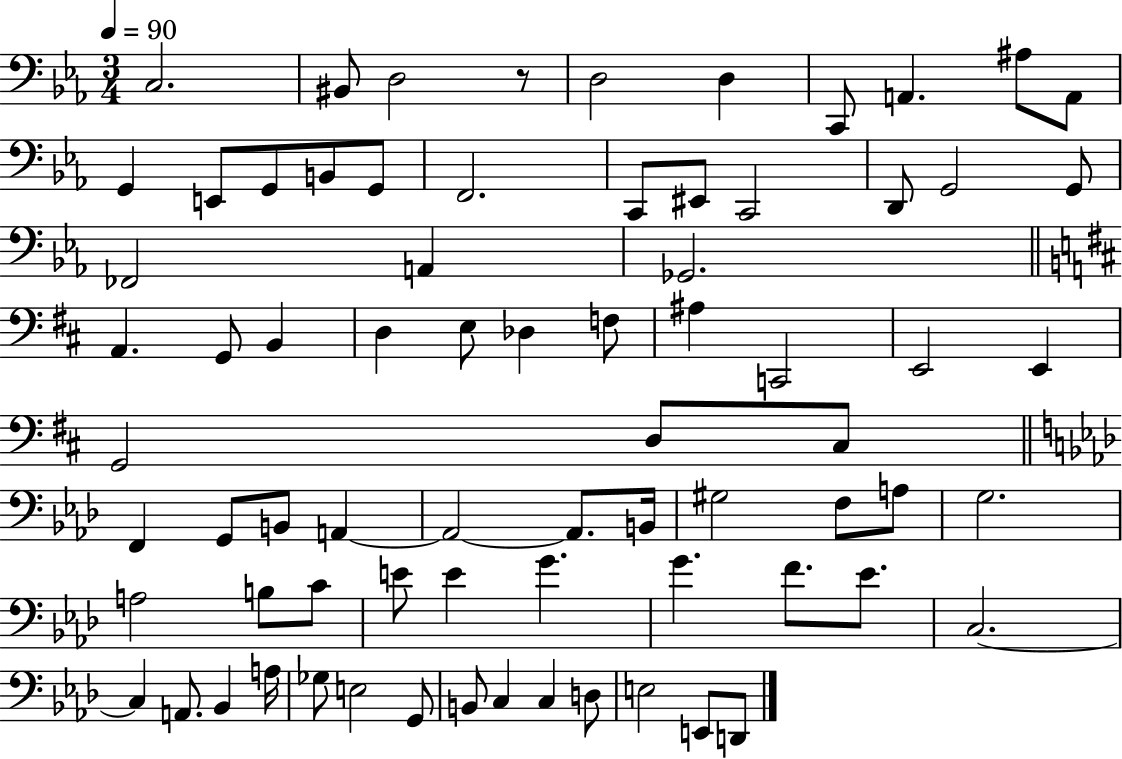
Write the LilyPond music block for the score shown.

{
  \clef bass
  \numericTimeSignature
  \time 3/4
  \key ees \major
  \tempo 4 = 90
  c2. | bis,8 d2 r8 | d2 d4 | c,8 a,4. ais8 a,8 | \break g,4 e,8 g,8 b,8 g,8 | f,2. | c,8 eis,8 c,2 | d,8 g,2 g,8 | \break fes,2 a,4 | ges,2. | \bar "||" \break \key b \minor a,4. g,8 b,4 | d4 e8 des4 f8 | ais4 c,2 | e,2 e,4 | \break g,2 d8 cis8 | \bar "||" \break \key aes \major f,4 g,8 b,8 a,4~ | a,2~ a,8. b,16 | gis2 f8 a8 | g2. | \break a2 b8 c'8 | e'8 e'4 g'4. | g'4. f'8. ees'8. | c2.~ | \break c4 a,8. bes,4 a16 | ges8 e2 g,8 | b,8 c4 c4 d8 | e2 e,8 d,8 | \break \bar "|."
}